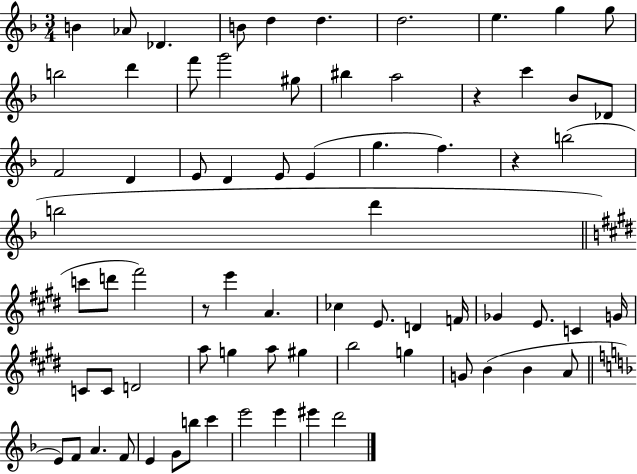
{
  \clef treble
  \numericTimeSignature
  \time 3/4
  \key f \major
  b'4 aes'8 des'4. | b'8 d''4 d''4. | d''2. | e''4. g''4 g''8 | \break b''2 d'''4 | f'''8 g'''2 gis''8 | bis''4 a''2 | r4 c'''4 bes'8 des'8 | \break f'2 d'4 | e'8 d'4 e'8 e'4( | g''4. f''4.) | r4 b''2( | \break b''2 d'''4 | \bar "||" \break \key e \major c'''8 d'''8 fis'''2) | r8 e'''4 a'4. | ces''4 e'8. d'4 f'16 | ges'4 e'8. c'4 g'16 | \break c'8 c'8 d'2 | a''8 g''4 a''8 gis''4 | b''2 g''4 | g'8 b'4( b'4 a'8 | \break \bar "||" \break \key d \minor e'8) f'8 a'4. f'8 | e'4 g'8 b''8 c'''4 | e'''2 e'''4 | eis'''4 d'''2 | \break \bar "|."
}